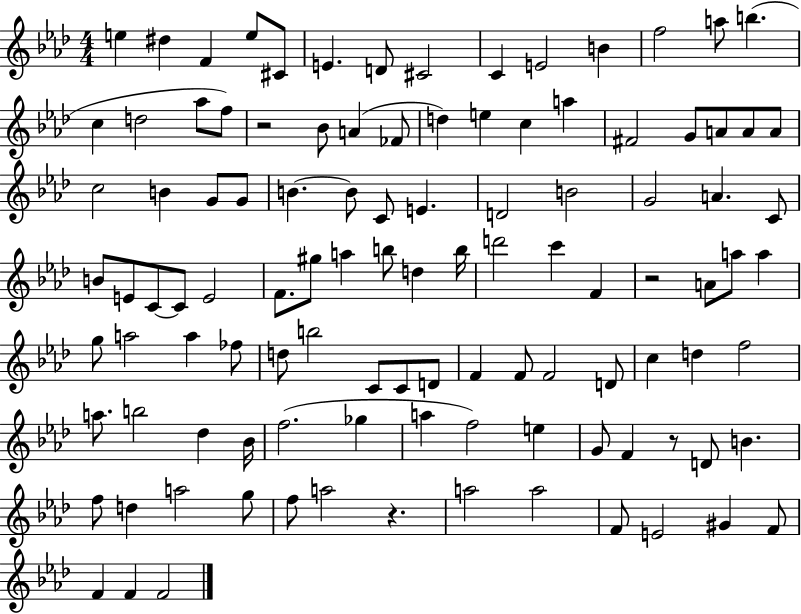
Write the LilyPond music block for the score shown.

{
  \clef treble
  \numericTimeSignature
  \time 4/4
  \key aes \major
  e''4 dis''4 f'4 e''8 cis'8 | e'4. d'8 cis'2 | c'4 e'2 b'4 | f''2 a''8 b''4.( | \break c''4 d''2 aes''8 f''8) | r2 bes'8 a'4( fes'8 | d''4) e''4 c''4 a''4 | fis'2 g'8 a'8 a'8 a'8 | \break c''2 b'4 g'8 g'8 | b'4.~ b'8 c'8 e'4. | d'2 b'2 | g'2 a'4. c'8 | \break b'8 e'8 c'8~ c'8 e'2 | f'8. gis''8 a''4 b''8 d''4 b''16 | d'''2 c'''4 f'4 | r2 a'8 a''8 a''4 | \break g''8 a''2 a''4 fes''8 | d''8 b''2 c'8 c'8 d'8 | f'4 f'8 f'2 d'8 | c''4 d''4 f''2 | \break a''8. b''2 des''4 bes'16 | f''2.( ges''4 | a''4 f''2) e''4 | g'8 f'4 r8 d'8 b'4. | \break f''8 d''4 a''2 g''8 | f''8 a''2 r4. | a''2 a''2 | f'8 e'2 gis'4 f'8 | \break f'4 f'4 f'2 | \bar "|."
}